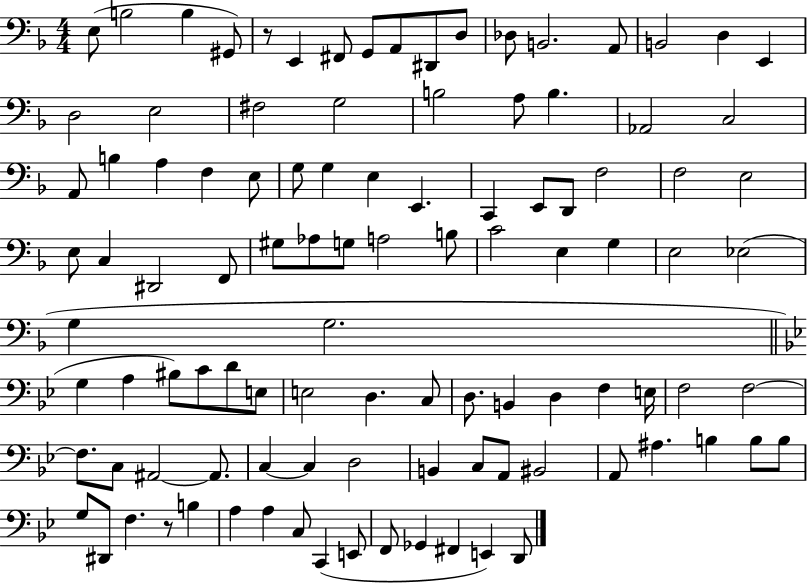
X:1
T:
M:4/4
L:1/8
K:F clef=bass
(E, =B,4 =B,2 ^G,,) | z E,,2 ^F,, G,, A,, ^D,, =D, | _D, =B,,6 A,, | =B,,4 D,2 E,,2 |
D,4 E,4 | ^F,4 G,4 | =B,4 A, =B,3 | _A,,4 C,4 |
A,, =B,2 A,2 F,2 E, | G, G,2 E,2 E,,3 | C,,2 E,, D,, F,4 | F,4 E,4 |
E, C,2 ^D,,4 F,, | ^G, _A, =G, =A,4 =B, | C4 E,2 G,2 | E,4 (_E,4 |
G,2 G,6 ||
K:Gm clef=bass
G,2 A,2 ^B,) C D =E, | =E,4 D,3 C, | D,3/2 =B,,2 D,2 F,2 =E,/2 | F,4 F,4- |
F,3/2 C, ^A,,4- ^A,,3/2 | C,2- C,2 D,4 | =B,,2 C, A,, ^B,,4 | A,, ^A,3 =B,2 =B, =B, |
G, ^D,, F,3 z =B,2 | A,2 A,2 C, (C,,2 =E,, | F,, _G,,2 ^F,,2 =E,,2) D,, |]